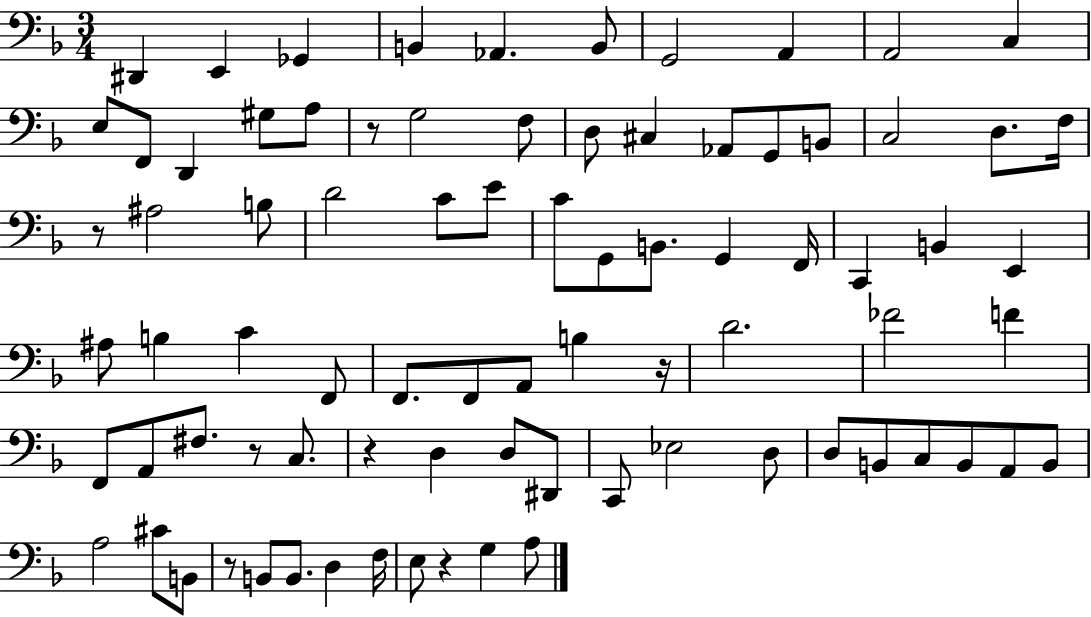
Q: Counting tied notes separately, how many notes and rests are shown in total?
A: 82